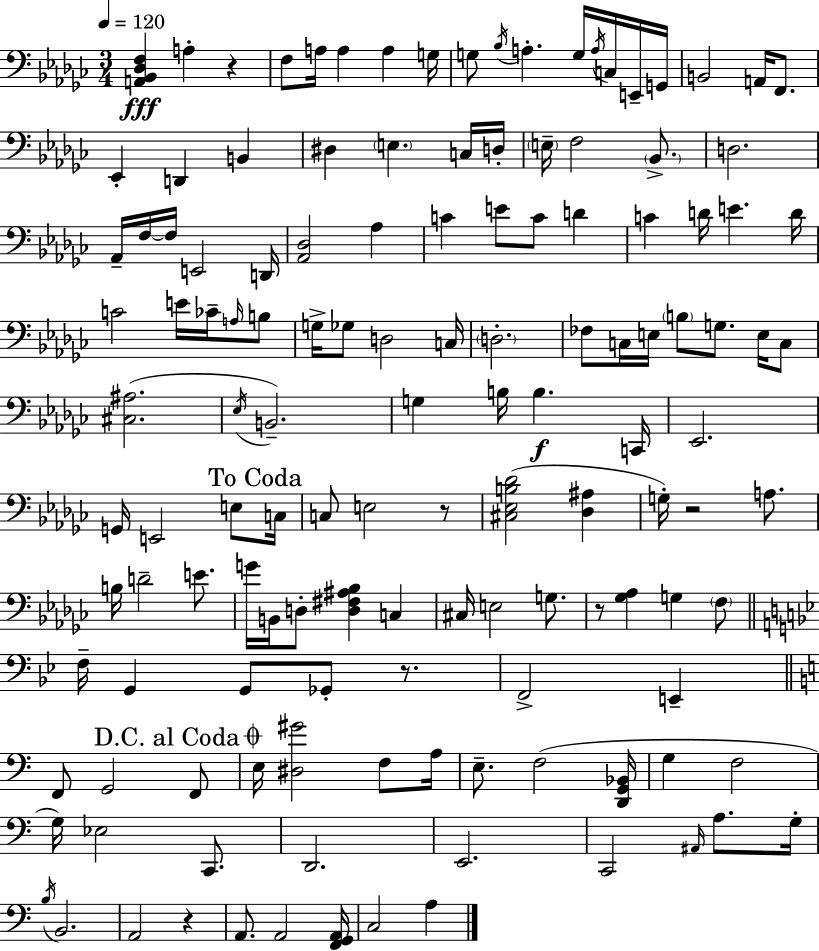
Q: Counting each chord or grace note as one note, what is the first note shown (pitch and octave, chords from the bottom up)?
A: [A2,Bb2,Db3,F3]